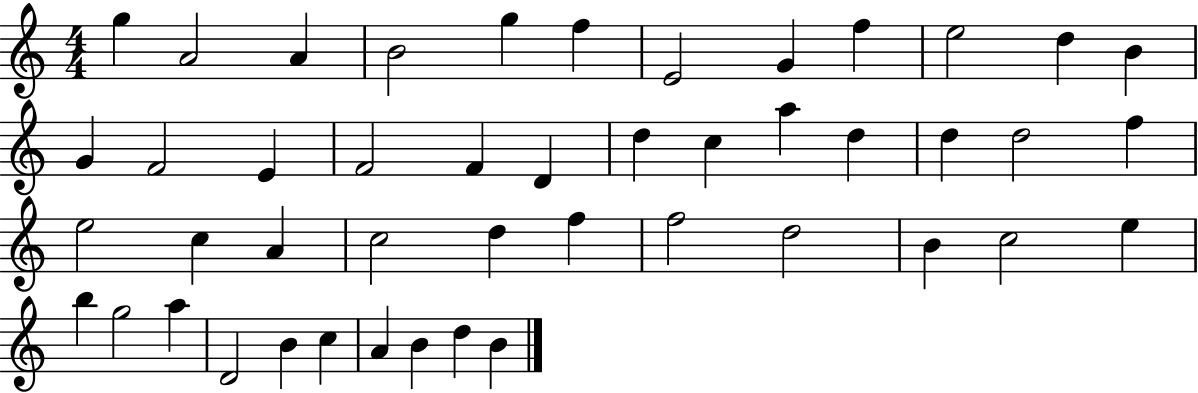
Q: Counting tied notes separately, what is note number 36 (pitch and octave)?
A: E5